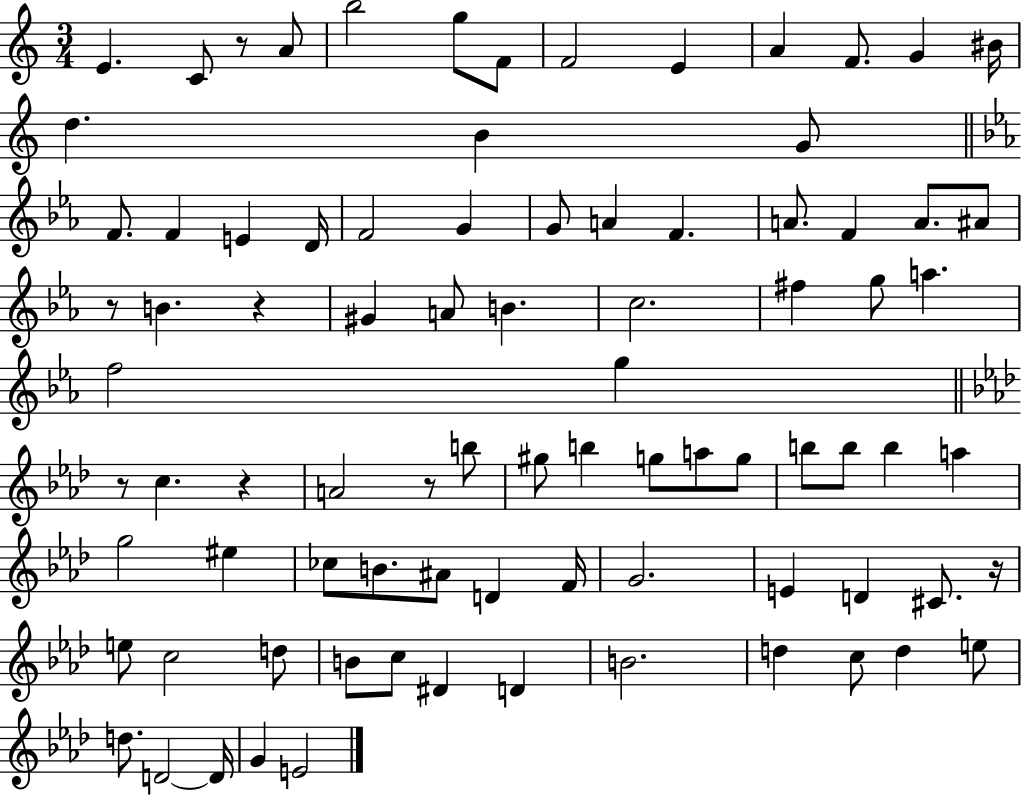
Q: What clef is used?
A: treble